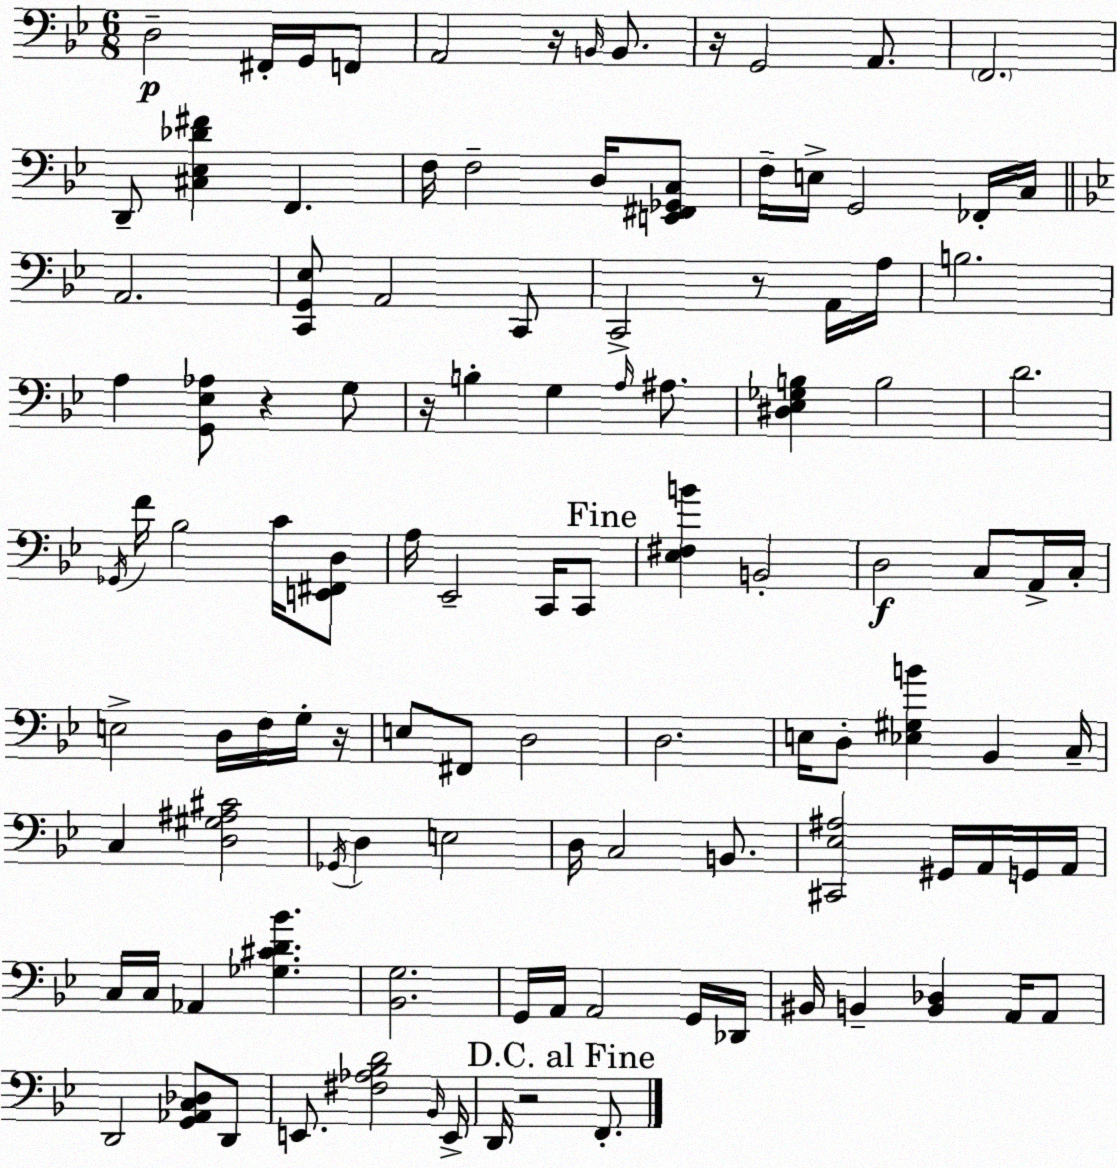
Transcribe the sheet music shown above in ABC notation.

X:1
T:
M:6/8
L:1/8
K:Bb clef=bass
!p!!tenuto!D,4 .^F,,/2 G,,/2 =F,, | A,,4 z/2 {=B,,/2} =B,,3/2 | z/2 G,,4 A,,3/2 | F,,6 |
!tenuto!D,, [^C,E,_D^F]2 =F,,3 | F,/2 !tenuto!F,4 D,/2 [=E,,^F,,_G,,C,] | !tenuto!F,/2 !accent!=E,/2 G,,4 ._F,,/2 C,/2 ||
K:Bb clef=bass
A,,6 | [C,,G,,E,] A,,4 C,, | !accent!C,,4 z A,,/2 A,/2 | =B,6 |
A,2 [G,,E,_A,] z2 G, | z/2 .=B,2 G,2 {A,/2} ^A,3/2 | [^D,E,_G,=B,]2 =B,4 | D6 |
{/_G,,/2} F/2 B,4 C/2 [=E,,^F,,D,] | A,/2 !tenuto!E,,4 C,,/2 C,, "^Fine"| [E,^F,=B]2 .=B,,4 | !f!D,4 C, !accent!A,,/2 .C,/2 |
!accent!=E,4 D,/2 F,/2 .G,/2 z/2 | =E, ^F,, D,4 | D,6 | =E,/2 .D, [_E,^G,=B]2 _B,,2 !tenuto!C,/2 |
C,2 [D,^G,^A,^C]4 | {/_G,,/2} D,2 =E,4 | D,/2 C,4 =B,,3/2 | [^C,,E,^A,]4 ^G,,/2 =A,,/2 =G,,/2 =A,,/2 |
C,/2 C,/2 _A,,2 [_G,^CDB]3 | [B,,G,]6 | G,,/2 A,,/2 A,,4 G,,/2 _D,,/2 | ^B,,/2 !tenuto!=B,,2 [=B,,_D,]2 A,,/2 A,, |
D,,4 [G,,_A,,C,_D,] =D,, | =E,,3/2 [^F,_A,B,D]4 {B,,/2} !accent!=E,,/2 | D,,/2 z4 .F,,3/2 "^D.C. al Fine"|]